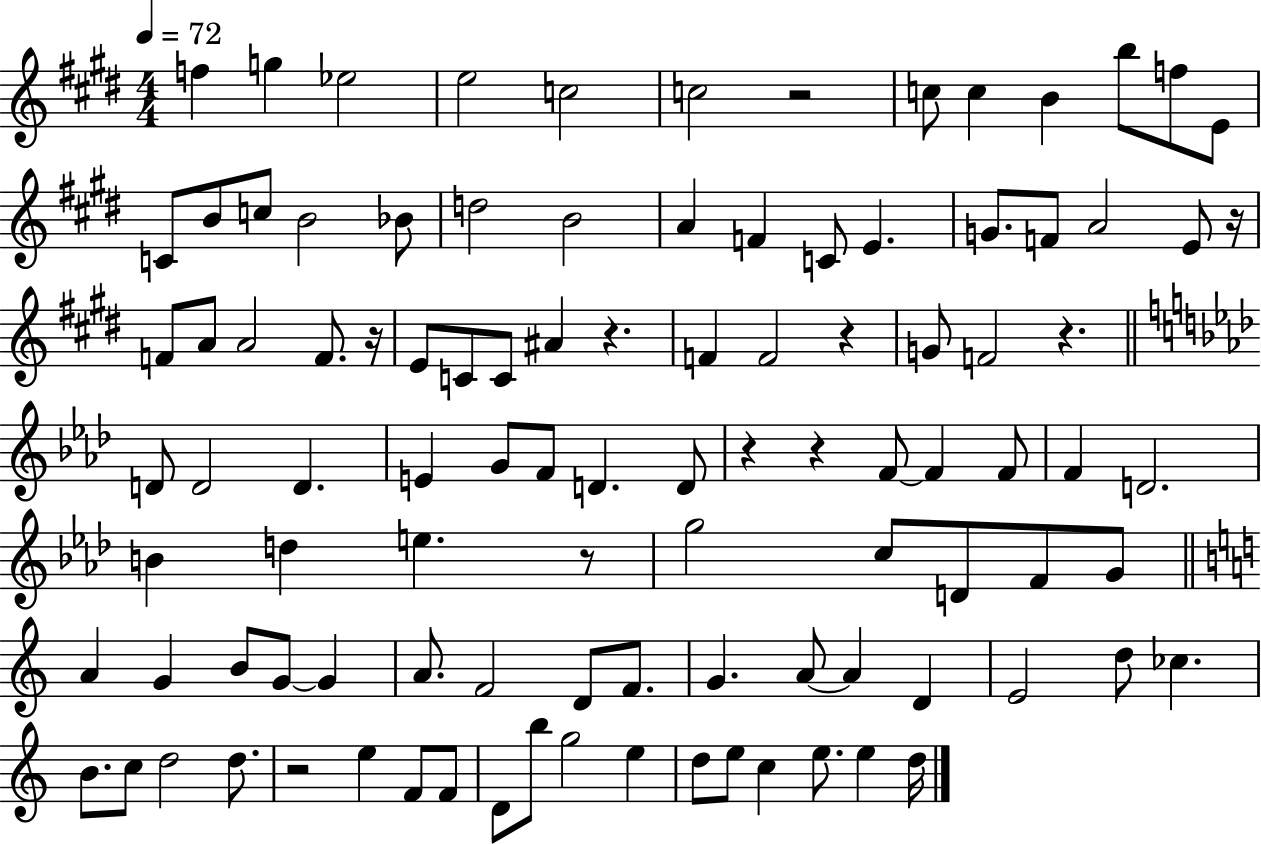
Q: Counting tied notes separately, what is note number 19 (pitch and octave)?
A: B4